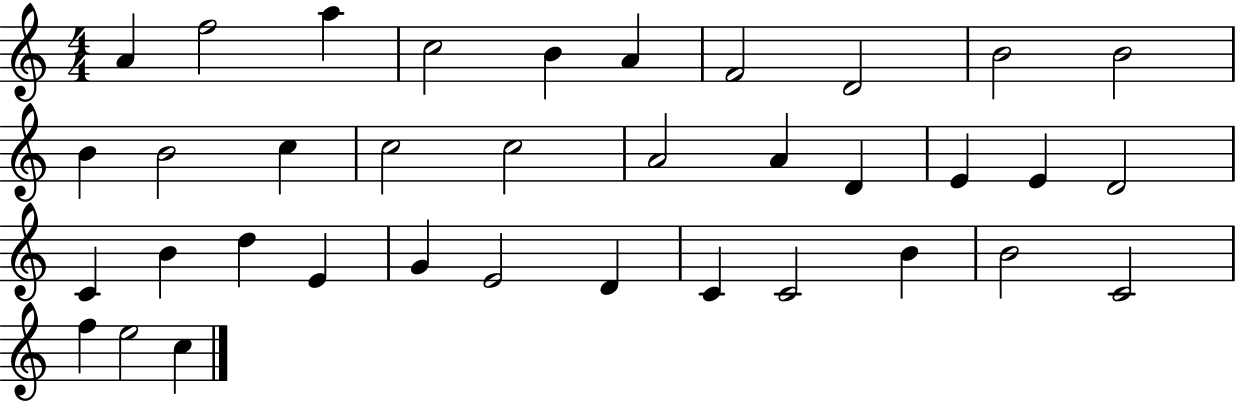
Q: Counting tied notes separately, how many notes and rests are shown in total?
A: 36